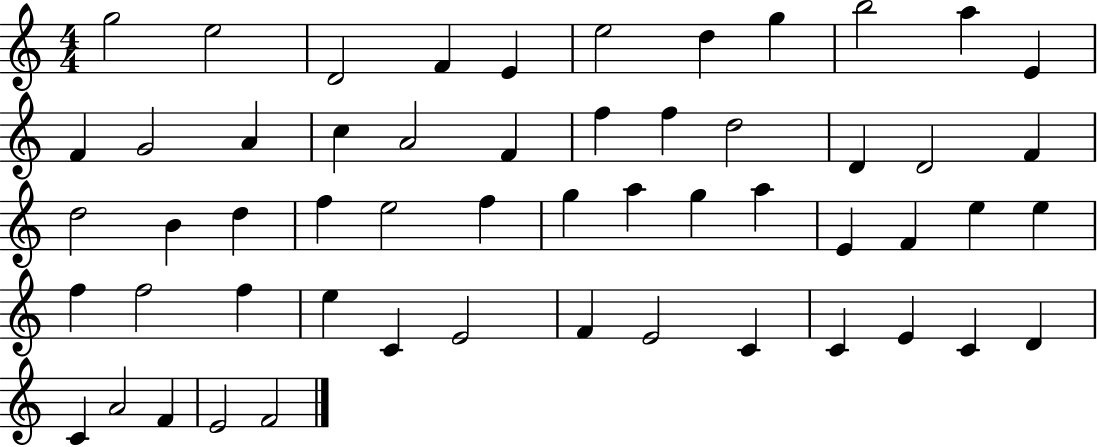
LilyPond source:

{
  \clef treble
  \numericTimeSignature
  \time 4/4
  \key c \major
  g''2 e''2 | d'2 f'4 e'4 | e''2 d''4 g''4 | b''2 a''4 e'4 | \break f'4 g'2 a'4 | c''4 a'2 f'4 | f''4 f''4 d''2 | d'4 d'2 f'4 | \break d''2 b'4 d''4 | f''4 e''2 f''4 | g''4 a''4 g''4 a''4 | e'4 f'4 e''4 e''4 | \break f''4 f''2 f''4 | e''4 c'4 e'2 | f'4 e'2 c'4 | c'4 e'4 c'4 d'4 | \break c'4 a'2 f'4 | e'2 f'2 | \bar "|."
}